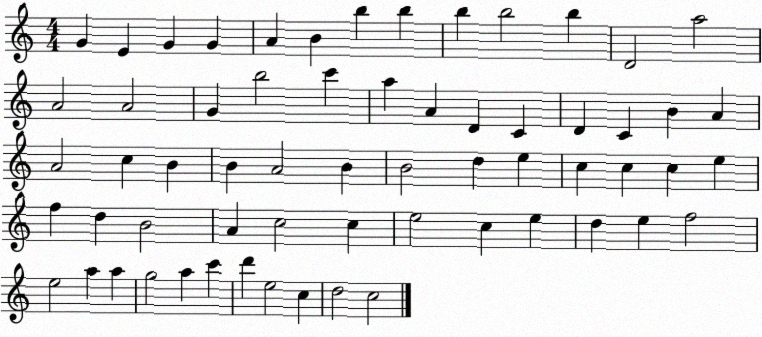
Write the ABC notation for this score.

X:1
T:
M:4/4
L:1/8
K:C
G2 E2 G2 G2 | A2 B2 b2 b2 | b2 b4 b2 | D4 a4 |
A4 A4 | G2 b4 c'2 | a2 A2 D2 C2 | D2 C2 B2 A2 |
A4 c2 B2 | B2 A4 B2 | B4 d2 e2 | c2 c2 c2 e2 |
f2 d2 B4 | A2 c4 c2 | e4 c2 e2 | d2 e2 f4 |
e4 a2 a2 | g4 a2 c'2 | d'2 e4 c2 | d4 c4 |]